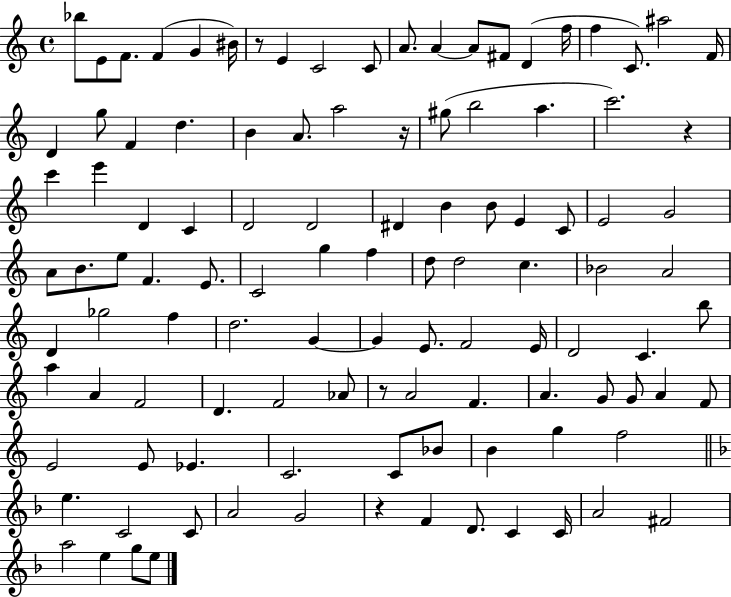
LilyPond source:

{
  \clef treble
  \time 4/4
  \defaultTimeSignature
  \key c \major
  bes''8 e'8 f'8. f'4( g'4 bis'16) | r8 e'4 c'2 c'8 | a'8. a'4~ a'8 fis'8 d'4( f''16 | f''4 c'8.) ais''2 f'16 | \break d'4 g''8 f'4 d''4. | b'4 a'8. a''2 r16 | gis''8( b''2 a''4. | c'''2.) r4 | \break c'''4 e'''4 d'4 c'4 | d'2 d'2 | dis'4 b'4 b'8 e'4 c'8 | e'2 g'2 | \break a'8 b'8. e''8 f'4. e'8. | c'2 g''4 f''4 | d''8 d''2 c''4. | bes'2 a'2 | \break d'4 ges''2 f''4 | d''2. g'4~ | g'4 e'8. f'2 e'16 | d'2 c'4. b''8 | \break a''4 a'4 f'2 | d'4. f'2 aes'8 | r8 a'2 f'4. | a'4. g'8 g'8 a'4 f'8 | \break e'2 e'8 ees'4. | c'2. c'8 bes'8 | b'4 g''4 f''2 | \bar "||" \break \key d \minor e''4. c'2 c'8 | a'2 g'2 | r4 f'4 d'8. c'4 c'16 | a'2 fis'2 | \break a''2 e''4 g''8 e''8 | \bar "|."
}